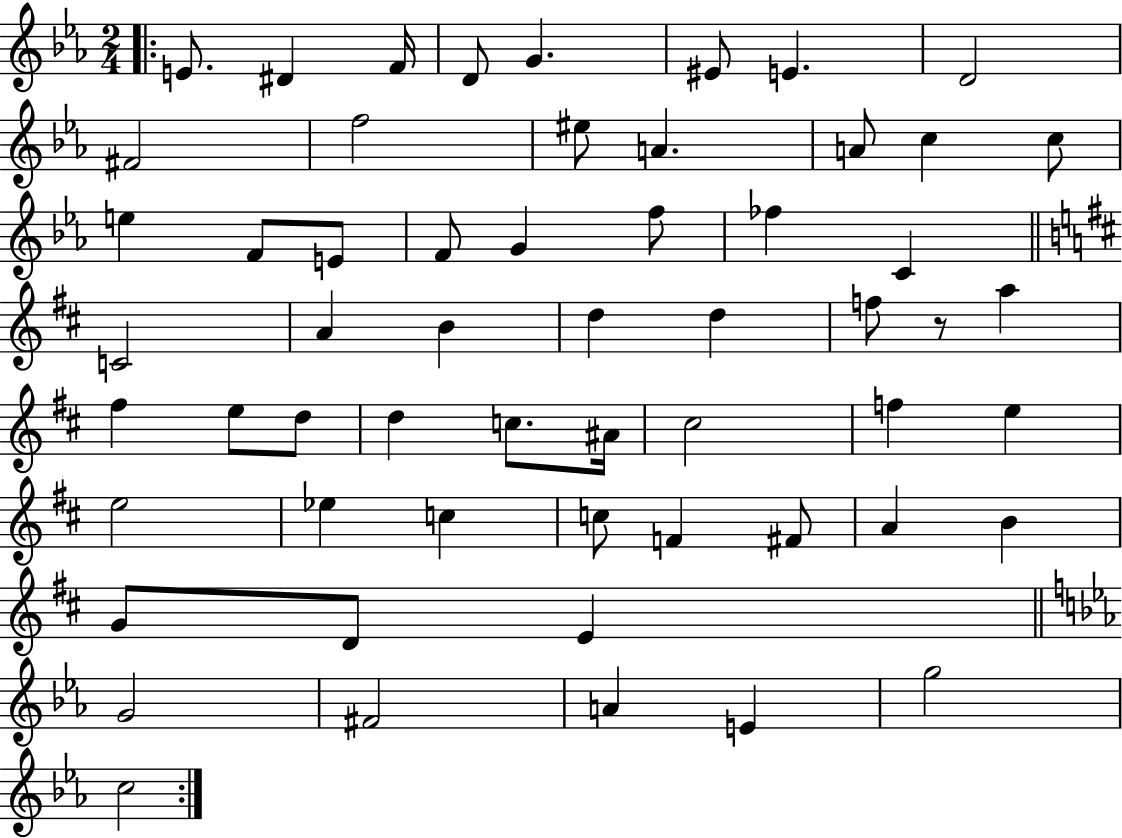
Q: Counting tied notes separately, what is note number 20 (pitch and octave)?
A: G4